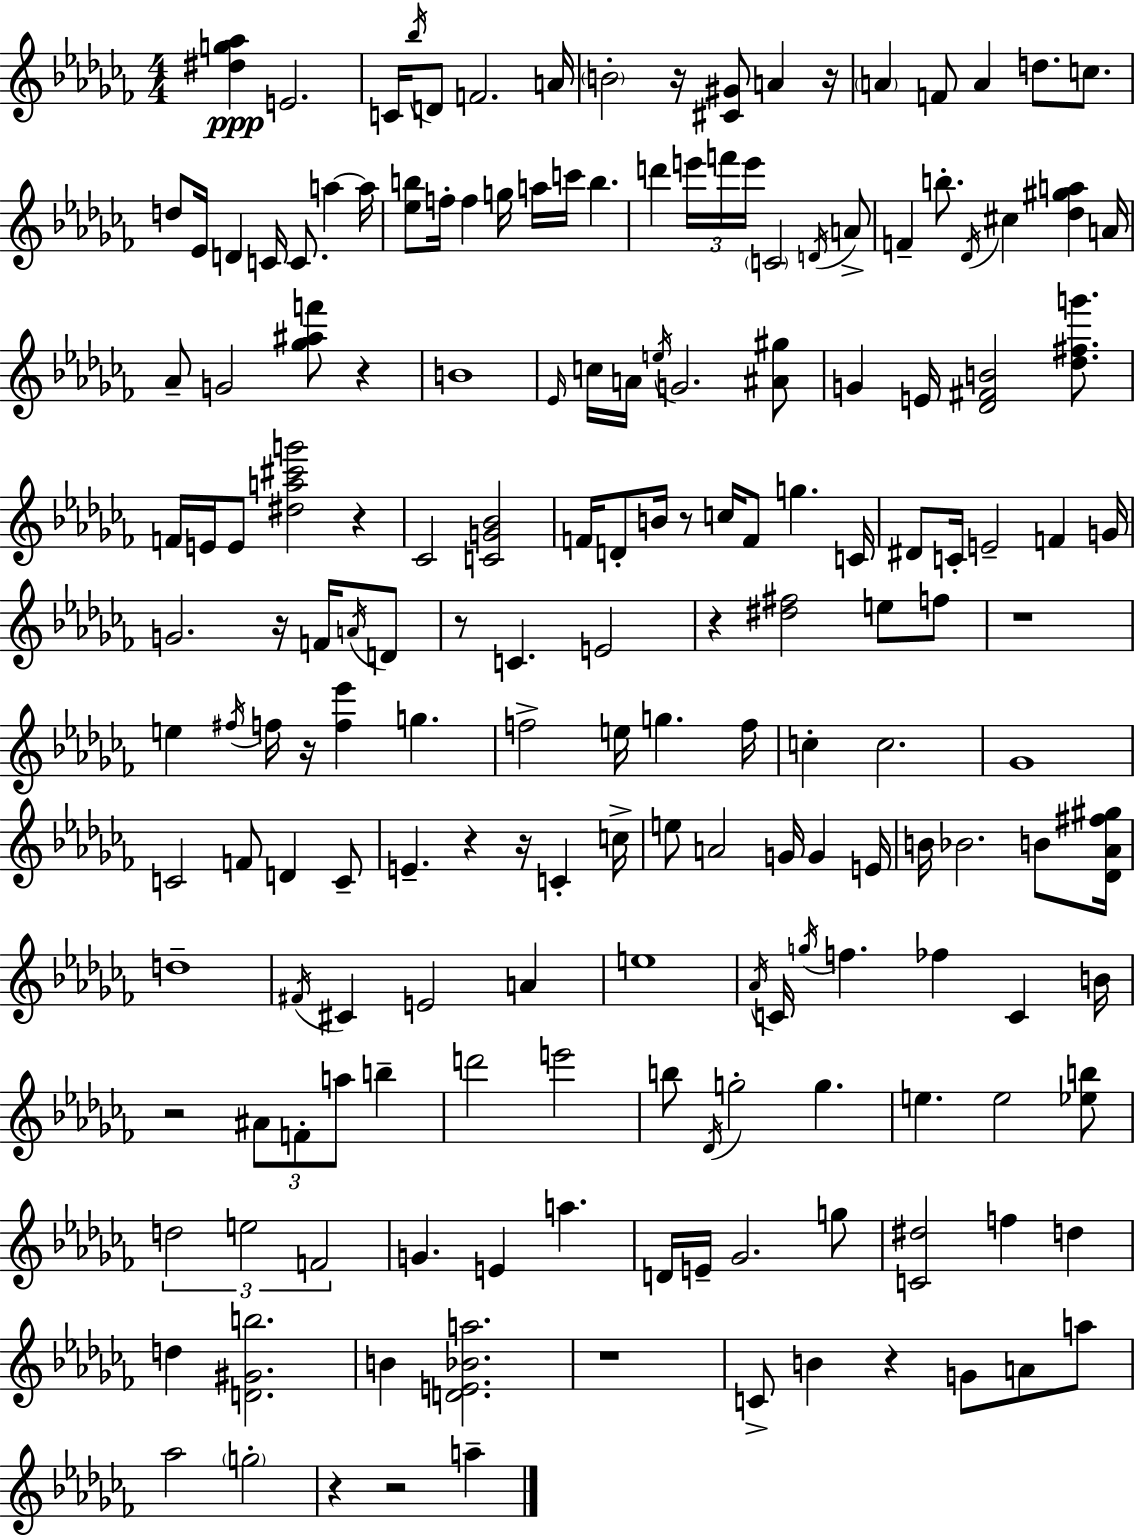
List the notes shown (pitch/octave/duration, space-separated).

[D#5,G5,Ab5]/q E4/h. C4/s {Bb5/s} D4/e F4/h. A4/s B4/h R/s [C#4,G#4]/e A4/q R/s A4/q F4/e A4/q D5/e. C5/e. D5/e Eb4/s D4/q C4/s C4/e. A5/q A5/s [Eb5,B5]/e F5/s F5/q G5/s A5/s C6/s B5/q. D6/q 3(E6/s F6/s E6/s) C4/h {D4/s} A4/e F4/q B5/e. {Db4/s} C#5/q [Db5,G#5,A5]/q A4/s Ab4/e G4/h [Gb5,A#5,F6]/e R/q B4/w {Eb4/s} C5/s A4/s {E5/s} G4/h. [A#4,G#5]/e G4/q E4/s [Db4,F#4,B4]/h [Db5,F#5,G6]/e. F4/s E4/s E4/e [D#5,A5,C#6,G6]/h R/q Cb4/h [C4,G4,Bb4]/h F4/s D4/e B4/s R/e C5/s F4/e G5/q. C4/s D#4/e C4/s E4/h F4/q G4/s G4/h. R/s F4/s {A4/s} D4/e R/e C4/q. E4/h R/q [D#5,F#5]/h E5/e F5/e R/w E5/q {F#5/s} F5/s R/s [F5,Eb6]/q G5/q. F5/h E5/s G5/q. F5/s C5/q C5/h. Gb4/w C4/h F4/e D4/q C4/e E4/q. R/q R/s C4/q C5/s E5/e A4/h G4/s G4/q E4/s B4/s Bb4/h. B4/e [Db4,Ab4,F#5,G#5]/s D5/w {F#4/s} C#4/q E4/h A4/q E5/w {Ab4/s} C4/s {G5/s} F5/q. Fb5/q C4/q B4/s R/h 3(A#4/e F4/e A5/e) B5/q D6/h E6/h B5/e {Db4/s} G5/h G5/q. E5/q. E5/h [Eb5,B5]/e 3(D5/h E5/h F4/h) G4/q. E4/q A5/q. D4/s E4/s Gb4/h. G5/e [C4,D#5]/h F5/q D5/q D5/q [D4,G#4,B5]/h. B4/q [D4,E4,Bb4,A5]/h. R/w C4/e B4/q R/q G4/e A4/e A5/e Ab5/h G5/h R/q R/h A5/q